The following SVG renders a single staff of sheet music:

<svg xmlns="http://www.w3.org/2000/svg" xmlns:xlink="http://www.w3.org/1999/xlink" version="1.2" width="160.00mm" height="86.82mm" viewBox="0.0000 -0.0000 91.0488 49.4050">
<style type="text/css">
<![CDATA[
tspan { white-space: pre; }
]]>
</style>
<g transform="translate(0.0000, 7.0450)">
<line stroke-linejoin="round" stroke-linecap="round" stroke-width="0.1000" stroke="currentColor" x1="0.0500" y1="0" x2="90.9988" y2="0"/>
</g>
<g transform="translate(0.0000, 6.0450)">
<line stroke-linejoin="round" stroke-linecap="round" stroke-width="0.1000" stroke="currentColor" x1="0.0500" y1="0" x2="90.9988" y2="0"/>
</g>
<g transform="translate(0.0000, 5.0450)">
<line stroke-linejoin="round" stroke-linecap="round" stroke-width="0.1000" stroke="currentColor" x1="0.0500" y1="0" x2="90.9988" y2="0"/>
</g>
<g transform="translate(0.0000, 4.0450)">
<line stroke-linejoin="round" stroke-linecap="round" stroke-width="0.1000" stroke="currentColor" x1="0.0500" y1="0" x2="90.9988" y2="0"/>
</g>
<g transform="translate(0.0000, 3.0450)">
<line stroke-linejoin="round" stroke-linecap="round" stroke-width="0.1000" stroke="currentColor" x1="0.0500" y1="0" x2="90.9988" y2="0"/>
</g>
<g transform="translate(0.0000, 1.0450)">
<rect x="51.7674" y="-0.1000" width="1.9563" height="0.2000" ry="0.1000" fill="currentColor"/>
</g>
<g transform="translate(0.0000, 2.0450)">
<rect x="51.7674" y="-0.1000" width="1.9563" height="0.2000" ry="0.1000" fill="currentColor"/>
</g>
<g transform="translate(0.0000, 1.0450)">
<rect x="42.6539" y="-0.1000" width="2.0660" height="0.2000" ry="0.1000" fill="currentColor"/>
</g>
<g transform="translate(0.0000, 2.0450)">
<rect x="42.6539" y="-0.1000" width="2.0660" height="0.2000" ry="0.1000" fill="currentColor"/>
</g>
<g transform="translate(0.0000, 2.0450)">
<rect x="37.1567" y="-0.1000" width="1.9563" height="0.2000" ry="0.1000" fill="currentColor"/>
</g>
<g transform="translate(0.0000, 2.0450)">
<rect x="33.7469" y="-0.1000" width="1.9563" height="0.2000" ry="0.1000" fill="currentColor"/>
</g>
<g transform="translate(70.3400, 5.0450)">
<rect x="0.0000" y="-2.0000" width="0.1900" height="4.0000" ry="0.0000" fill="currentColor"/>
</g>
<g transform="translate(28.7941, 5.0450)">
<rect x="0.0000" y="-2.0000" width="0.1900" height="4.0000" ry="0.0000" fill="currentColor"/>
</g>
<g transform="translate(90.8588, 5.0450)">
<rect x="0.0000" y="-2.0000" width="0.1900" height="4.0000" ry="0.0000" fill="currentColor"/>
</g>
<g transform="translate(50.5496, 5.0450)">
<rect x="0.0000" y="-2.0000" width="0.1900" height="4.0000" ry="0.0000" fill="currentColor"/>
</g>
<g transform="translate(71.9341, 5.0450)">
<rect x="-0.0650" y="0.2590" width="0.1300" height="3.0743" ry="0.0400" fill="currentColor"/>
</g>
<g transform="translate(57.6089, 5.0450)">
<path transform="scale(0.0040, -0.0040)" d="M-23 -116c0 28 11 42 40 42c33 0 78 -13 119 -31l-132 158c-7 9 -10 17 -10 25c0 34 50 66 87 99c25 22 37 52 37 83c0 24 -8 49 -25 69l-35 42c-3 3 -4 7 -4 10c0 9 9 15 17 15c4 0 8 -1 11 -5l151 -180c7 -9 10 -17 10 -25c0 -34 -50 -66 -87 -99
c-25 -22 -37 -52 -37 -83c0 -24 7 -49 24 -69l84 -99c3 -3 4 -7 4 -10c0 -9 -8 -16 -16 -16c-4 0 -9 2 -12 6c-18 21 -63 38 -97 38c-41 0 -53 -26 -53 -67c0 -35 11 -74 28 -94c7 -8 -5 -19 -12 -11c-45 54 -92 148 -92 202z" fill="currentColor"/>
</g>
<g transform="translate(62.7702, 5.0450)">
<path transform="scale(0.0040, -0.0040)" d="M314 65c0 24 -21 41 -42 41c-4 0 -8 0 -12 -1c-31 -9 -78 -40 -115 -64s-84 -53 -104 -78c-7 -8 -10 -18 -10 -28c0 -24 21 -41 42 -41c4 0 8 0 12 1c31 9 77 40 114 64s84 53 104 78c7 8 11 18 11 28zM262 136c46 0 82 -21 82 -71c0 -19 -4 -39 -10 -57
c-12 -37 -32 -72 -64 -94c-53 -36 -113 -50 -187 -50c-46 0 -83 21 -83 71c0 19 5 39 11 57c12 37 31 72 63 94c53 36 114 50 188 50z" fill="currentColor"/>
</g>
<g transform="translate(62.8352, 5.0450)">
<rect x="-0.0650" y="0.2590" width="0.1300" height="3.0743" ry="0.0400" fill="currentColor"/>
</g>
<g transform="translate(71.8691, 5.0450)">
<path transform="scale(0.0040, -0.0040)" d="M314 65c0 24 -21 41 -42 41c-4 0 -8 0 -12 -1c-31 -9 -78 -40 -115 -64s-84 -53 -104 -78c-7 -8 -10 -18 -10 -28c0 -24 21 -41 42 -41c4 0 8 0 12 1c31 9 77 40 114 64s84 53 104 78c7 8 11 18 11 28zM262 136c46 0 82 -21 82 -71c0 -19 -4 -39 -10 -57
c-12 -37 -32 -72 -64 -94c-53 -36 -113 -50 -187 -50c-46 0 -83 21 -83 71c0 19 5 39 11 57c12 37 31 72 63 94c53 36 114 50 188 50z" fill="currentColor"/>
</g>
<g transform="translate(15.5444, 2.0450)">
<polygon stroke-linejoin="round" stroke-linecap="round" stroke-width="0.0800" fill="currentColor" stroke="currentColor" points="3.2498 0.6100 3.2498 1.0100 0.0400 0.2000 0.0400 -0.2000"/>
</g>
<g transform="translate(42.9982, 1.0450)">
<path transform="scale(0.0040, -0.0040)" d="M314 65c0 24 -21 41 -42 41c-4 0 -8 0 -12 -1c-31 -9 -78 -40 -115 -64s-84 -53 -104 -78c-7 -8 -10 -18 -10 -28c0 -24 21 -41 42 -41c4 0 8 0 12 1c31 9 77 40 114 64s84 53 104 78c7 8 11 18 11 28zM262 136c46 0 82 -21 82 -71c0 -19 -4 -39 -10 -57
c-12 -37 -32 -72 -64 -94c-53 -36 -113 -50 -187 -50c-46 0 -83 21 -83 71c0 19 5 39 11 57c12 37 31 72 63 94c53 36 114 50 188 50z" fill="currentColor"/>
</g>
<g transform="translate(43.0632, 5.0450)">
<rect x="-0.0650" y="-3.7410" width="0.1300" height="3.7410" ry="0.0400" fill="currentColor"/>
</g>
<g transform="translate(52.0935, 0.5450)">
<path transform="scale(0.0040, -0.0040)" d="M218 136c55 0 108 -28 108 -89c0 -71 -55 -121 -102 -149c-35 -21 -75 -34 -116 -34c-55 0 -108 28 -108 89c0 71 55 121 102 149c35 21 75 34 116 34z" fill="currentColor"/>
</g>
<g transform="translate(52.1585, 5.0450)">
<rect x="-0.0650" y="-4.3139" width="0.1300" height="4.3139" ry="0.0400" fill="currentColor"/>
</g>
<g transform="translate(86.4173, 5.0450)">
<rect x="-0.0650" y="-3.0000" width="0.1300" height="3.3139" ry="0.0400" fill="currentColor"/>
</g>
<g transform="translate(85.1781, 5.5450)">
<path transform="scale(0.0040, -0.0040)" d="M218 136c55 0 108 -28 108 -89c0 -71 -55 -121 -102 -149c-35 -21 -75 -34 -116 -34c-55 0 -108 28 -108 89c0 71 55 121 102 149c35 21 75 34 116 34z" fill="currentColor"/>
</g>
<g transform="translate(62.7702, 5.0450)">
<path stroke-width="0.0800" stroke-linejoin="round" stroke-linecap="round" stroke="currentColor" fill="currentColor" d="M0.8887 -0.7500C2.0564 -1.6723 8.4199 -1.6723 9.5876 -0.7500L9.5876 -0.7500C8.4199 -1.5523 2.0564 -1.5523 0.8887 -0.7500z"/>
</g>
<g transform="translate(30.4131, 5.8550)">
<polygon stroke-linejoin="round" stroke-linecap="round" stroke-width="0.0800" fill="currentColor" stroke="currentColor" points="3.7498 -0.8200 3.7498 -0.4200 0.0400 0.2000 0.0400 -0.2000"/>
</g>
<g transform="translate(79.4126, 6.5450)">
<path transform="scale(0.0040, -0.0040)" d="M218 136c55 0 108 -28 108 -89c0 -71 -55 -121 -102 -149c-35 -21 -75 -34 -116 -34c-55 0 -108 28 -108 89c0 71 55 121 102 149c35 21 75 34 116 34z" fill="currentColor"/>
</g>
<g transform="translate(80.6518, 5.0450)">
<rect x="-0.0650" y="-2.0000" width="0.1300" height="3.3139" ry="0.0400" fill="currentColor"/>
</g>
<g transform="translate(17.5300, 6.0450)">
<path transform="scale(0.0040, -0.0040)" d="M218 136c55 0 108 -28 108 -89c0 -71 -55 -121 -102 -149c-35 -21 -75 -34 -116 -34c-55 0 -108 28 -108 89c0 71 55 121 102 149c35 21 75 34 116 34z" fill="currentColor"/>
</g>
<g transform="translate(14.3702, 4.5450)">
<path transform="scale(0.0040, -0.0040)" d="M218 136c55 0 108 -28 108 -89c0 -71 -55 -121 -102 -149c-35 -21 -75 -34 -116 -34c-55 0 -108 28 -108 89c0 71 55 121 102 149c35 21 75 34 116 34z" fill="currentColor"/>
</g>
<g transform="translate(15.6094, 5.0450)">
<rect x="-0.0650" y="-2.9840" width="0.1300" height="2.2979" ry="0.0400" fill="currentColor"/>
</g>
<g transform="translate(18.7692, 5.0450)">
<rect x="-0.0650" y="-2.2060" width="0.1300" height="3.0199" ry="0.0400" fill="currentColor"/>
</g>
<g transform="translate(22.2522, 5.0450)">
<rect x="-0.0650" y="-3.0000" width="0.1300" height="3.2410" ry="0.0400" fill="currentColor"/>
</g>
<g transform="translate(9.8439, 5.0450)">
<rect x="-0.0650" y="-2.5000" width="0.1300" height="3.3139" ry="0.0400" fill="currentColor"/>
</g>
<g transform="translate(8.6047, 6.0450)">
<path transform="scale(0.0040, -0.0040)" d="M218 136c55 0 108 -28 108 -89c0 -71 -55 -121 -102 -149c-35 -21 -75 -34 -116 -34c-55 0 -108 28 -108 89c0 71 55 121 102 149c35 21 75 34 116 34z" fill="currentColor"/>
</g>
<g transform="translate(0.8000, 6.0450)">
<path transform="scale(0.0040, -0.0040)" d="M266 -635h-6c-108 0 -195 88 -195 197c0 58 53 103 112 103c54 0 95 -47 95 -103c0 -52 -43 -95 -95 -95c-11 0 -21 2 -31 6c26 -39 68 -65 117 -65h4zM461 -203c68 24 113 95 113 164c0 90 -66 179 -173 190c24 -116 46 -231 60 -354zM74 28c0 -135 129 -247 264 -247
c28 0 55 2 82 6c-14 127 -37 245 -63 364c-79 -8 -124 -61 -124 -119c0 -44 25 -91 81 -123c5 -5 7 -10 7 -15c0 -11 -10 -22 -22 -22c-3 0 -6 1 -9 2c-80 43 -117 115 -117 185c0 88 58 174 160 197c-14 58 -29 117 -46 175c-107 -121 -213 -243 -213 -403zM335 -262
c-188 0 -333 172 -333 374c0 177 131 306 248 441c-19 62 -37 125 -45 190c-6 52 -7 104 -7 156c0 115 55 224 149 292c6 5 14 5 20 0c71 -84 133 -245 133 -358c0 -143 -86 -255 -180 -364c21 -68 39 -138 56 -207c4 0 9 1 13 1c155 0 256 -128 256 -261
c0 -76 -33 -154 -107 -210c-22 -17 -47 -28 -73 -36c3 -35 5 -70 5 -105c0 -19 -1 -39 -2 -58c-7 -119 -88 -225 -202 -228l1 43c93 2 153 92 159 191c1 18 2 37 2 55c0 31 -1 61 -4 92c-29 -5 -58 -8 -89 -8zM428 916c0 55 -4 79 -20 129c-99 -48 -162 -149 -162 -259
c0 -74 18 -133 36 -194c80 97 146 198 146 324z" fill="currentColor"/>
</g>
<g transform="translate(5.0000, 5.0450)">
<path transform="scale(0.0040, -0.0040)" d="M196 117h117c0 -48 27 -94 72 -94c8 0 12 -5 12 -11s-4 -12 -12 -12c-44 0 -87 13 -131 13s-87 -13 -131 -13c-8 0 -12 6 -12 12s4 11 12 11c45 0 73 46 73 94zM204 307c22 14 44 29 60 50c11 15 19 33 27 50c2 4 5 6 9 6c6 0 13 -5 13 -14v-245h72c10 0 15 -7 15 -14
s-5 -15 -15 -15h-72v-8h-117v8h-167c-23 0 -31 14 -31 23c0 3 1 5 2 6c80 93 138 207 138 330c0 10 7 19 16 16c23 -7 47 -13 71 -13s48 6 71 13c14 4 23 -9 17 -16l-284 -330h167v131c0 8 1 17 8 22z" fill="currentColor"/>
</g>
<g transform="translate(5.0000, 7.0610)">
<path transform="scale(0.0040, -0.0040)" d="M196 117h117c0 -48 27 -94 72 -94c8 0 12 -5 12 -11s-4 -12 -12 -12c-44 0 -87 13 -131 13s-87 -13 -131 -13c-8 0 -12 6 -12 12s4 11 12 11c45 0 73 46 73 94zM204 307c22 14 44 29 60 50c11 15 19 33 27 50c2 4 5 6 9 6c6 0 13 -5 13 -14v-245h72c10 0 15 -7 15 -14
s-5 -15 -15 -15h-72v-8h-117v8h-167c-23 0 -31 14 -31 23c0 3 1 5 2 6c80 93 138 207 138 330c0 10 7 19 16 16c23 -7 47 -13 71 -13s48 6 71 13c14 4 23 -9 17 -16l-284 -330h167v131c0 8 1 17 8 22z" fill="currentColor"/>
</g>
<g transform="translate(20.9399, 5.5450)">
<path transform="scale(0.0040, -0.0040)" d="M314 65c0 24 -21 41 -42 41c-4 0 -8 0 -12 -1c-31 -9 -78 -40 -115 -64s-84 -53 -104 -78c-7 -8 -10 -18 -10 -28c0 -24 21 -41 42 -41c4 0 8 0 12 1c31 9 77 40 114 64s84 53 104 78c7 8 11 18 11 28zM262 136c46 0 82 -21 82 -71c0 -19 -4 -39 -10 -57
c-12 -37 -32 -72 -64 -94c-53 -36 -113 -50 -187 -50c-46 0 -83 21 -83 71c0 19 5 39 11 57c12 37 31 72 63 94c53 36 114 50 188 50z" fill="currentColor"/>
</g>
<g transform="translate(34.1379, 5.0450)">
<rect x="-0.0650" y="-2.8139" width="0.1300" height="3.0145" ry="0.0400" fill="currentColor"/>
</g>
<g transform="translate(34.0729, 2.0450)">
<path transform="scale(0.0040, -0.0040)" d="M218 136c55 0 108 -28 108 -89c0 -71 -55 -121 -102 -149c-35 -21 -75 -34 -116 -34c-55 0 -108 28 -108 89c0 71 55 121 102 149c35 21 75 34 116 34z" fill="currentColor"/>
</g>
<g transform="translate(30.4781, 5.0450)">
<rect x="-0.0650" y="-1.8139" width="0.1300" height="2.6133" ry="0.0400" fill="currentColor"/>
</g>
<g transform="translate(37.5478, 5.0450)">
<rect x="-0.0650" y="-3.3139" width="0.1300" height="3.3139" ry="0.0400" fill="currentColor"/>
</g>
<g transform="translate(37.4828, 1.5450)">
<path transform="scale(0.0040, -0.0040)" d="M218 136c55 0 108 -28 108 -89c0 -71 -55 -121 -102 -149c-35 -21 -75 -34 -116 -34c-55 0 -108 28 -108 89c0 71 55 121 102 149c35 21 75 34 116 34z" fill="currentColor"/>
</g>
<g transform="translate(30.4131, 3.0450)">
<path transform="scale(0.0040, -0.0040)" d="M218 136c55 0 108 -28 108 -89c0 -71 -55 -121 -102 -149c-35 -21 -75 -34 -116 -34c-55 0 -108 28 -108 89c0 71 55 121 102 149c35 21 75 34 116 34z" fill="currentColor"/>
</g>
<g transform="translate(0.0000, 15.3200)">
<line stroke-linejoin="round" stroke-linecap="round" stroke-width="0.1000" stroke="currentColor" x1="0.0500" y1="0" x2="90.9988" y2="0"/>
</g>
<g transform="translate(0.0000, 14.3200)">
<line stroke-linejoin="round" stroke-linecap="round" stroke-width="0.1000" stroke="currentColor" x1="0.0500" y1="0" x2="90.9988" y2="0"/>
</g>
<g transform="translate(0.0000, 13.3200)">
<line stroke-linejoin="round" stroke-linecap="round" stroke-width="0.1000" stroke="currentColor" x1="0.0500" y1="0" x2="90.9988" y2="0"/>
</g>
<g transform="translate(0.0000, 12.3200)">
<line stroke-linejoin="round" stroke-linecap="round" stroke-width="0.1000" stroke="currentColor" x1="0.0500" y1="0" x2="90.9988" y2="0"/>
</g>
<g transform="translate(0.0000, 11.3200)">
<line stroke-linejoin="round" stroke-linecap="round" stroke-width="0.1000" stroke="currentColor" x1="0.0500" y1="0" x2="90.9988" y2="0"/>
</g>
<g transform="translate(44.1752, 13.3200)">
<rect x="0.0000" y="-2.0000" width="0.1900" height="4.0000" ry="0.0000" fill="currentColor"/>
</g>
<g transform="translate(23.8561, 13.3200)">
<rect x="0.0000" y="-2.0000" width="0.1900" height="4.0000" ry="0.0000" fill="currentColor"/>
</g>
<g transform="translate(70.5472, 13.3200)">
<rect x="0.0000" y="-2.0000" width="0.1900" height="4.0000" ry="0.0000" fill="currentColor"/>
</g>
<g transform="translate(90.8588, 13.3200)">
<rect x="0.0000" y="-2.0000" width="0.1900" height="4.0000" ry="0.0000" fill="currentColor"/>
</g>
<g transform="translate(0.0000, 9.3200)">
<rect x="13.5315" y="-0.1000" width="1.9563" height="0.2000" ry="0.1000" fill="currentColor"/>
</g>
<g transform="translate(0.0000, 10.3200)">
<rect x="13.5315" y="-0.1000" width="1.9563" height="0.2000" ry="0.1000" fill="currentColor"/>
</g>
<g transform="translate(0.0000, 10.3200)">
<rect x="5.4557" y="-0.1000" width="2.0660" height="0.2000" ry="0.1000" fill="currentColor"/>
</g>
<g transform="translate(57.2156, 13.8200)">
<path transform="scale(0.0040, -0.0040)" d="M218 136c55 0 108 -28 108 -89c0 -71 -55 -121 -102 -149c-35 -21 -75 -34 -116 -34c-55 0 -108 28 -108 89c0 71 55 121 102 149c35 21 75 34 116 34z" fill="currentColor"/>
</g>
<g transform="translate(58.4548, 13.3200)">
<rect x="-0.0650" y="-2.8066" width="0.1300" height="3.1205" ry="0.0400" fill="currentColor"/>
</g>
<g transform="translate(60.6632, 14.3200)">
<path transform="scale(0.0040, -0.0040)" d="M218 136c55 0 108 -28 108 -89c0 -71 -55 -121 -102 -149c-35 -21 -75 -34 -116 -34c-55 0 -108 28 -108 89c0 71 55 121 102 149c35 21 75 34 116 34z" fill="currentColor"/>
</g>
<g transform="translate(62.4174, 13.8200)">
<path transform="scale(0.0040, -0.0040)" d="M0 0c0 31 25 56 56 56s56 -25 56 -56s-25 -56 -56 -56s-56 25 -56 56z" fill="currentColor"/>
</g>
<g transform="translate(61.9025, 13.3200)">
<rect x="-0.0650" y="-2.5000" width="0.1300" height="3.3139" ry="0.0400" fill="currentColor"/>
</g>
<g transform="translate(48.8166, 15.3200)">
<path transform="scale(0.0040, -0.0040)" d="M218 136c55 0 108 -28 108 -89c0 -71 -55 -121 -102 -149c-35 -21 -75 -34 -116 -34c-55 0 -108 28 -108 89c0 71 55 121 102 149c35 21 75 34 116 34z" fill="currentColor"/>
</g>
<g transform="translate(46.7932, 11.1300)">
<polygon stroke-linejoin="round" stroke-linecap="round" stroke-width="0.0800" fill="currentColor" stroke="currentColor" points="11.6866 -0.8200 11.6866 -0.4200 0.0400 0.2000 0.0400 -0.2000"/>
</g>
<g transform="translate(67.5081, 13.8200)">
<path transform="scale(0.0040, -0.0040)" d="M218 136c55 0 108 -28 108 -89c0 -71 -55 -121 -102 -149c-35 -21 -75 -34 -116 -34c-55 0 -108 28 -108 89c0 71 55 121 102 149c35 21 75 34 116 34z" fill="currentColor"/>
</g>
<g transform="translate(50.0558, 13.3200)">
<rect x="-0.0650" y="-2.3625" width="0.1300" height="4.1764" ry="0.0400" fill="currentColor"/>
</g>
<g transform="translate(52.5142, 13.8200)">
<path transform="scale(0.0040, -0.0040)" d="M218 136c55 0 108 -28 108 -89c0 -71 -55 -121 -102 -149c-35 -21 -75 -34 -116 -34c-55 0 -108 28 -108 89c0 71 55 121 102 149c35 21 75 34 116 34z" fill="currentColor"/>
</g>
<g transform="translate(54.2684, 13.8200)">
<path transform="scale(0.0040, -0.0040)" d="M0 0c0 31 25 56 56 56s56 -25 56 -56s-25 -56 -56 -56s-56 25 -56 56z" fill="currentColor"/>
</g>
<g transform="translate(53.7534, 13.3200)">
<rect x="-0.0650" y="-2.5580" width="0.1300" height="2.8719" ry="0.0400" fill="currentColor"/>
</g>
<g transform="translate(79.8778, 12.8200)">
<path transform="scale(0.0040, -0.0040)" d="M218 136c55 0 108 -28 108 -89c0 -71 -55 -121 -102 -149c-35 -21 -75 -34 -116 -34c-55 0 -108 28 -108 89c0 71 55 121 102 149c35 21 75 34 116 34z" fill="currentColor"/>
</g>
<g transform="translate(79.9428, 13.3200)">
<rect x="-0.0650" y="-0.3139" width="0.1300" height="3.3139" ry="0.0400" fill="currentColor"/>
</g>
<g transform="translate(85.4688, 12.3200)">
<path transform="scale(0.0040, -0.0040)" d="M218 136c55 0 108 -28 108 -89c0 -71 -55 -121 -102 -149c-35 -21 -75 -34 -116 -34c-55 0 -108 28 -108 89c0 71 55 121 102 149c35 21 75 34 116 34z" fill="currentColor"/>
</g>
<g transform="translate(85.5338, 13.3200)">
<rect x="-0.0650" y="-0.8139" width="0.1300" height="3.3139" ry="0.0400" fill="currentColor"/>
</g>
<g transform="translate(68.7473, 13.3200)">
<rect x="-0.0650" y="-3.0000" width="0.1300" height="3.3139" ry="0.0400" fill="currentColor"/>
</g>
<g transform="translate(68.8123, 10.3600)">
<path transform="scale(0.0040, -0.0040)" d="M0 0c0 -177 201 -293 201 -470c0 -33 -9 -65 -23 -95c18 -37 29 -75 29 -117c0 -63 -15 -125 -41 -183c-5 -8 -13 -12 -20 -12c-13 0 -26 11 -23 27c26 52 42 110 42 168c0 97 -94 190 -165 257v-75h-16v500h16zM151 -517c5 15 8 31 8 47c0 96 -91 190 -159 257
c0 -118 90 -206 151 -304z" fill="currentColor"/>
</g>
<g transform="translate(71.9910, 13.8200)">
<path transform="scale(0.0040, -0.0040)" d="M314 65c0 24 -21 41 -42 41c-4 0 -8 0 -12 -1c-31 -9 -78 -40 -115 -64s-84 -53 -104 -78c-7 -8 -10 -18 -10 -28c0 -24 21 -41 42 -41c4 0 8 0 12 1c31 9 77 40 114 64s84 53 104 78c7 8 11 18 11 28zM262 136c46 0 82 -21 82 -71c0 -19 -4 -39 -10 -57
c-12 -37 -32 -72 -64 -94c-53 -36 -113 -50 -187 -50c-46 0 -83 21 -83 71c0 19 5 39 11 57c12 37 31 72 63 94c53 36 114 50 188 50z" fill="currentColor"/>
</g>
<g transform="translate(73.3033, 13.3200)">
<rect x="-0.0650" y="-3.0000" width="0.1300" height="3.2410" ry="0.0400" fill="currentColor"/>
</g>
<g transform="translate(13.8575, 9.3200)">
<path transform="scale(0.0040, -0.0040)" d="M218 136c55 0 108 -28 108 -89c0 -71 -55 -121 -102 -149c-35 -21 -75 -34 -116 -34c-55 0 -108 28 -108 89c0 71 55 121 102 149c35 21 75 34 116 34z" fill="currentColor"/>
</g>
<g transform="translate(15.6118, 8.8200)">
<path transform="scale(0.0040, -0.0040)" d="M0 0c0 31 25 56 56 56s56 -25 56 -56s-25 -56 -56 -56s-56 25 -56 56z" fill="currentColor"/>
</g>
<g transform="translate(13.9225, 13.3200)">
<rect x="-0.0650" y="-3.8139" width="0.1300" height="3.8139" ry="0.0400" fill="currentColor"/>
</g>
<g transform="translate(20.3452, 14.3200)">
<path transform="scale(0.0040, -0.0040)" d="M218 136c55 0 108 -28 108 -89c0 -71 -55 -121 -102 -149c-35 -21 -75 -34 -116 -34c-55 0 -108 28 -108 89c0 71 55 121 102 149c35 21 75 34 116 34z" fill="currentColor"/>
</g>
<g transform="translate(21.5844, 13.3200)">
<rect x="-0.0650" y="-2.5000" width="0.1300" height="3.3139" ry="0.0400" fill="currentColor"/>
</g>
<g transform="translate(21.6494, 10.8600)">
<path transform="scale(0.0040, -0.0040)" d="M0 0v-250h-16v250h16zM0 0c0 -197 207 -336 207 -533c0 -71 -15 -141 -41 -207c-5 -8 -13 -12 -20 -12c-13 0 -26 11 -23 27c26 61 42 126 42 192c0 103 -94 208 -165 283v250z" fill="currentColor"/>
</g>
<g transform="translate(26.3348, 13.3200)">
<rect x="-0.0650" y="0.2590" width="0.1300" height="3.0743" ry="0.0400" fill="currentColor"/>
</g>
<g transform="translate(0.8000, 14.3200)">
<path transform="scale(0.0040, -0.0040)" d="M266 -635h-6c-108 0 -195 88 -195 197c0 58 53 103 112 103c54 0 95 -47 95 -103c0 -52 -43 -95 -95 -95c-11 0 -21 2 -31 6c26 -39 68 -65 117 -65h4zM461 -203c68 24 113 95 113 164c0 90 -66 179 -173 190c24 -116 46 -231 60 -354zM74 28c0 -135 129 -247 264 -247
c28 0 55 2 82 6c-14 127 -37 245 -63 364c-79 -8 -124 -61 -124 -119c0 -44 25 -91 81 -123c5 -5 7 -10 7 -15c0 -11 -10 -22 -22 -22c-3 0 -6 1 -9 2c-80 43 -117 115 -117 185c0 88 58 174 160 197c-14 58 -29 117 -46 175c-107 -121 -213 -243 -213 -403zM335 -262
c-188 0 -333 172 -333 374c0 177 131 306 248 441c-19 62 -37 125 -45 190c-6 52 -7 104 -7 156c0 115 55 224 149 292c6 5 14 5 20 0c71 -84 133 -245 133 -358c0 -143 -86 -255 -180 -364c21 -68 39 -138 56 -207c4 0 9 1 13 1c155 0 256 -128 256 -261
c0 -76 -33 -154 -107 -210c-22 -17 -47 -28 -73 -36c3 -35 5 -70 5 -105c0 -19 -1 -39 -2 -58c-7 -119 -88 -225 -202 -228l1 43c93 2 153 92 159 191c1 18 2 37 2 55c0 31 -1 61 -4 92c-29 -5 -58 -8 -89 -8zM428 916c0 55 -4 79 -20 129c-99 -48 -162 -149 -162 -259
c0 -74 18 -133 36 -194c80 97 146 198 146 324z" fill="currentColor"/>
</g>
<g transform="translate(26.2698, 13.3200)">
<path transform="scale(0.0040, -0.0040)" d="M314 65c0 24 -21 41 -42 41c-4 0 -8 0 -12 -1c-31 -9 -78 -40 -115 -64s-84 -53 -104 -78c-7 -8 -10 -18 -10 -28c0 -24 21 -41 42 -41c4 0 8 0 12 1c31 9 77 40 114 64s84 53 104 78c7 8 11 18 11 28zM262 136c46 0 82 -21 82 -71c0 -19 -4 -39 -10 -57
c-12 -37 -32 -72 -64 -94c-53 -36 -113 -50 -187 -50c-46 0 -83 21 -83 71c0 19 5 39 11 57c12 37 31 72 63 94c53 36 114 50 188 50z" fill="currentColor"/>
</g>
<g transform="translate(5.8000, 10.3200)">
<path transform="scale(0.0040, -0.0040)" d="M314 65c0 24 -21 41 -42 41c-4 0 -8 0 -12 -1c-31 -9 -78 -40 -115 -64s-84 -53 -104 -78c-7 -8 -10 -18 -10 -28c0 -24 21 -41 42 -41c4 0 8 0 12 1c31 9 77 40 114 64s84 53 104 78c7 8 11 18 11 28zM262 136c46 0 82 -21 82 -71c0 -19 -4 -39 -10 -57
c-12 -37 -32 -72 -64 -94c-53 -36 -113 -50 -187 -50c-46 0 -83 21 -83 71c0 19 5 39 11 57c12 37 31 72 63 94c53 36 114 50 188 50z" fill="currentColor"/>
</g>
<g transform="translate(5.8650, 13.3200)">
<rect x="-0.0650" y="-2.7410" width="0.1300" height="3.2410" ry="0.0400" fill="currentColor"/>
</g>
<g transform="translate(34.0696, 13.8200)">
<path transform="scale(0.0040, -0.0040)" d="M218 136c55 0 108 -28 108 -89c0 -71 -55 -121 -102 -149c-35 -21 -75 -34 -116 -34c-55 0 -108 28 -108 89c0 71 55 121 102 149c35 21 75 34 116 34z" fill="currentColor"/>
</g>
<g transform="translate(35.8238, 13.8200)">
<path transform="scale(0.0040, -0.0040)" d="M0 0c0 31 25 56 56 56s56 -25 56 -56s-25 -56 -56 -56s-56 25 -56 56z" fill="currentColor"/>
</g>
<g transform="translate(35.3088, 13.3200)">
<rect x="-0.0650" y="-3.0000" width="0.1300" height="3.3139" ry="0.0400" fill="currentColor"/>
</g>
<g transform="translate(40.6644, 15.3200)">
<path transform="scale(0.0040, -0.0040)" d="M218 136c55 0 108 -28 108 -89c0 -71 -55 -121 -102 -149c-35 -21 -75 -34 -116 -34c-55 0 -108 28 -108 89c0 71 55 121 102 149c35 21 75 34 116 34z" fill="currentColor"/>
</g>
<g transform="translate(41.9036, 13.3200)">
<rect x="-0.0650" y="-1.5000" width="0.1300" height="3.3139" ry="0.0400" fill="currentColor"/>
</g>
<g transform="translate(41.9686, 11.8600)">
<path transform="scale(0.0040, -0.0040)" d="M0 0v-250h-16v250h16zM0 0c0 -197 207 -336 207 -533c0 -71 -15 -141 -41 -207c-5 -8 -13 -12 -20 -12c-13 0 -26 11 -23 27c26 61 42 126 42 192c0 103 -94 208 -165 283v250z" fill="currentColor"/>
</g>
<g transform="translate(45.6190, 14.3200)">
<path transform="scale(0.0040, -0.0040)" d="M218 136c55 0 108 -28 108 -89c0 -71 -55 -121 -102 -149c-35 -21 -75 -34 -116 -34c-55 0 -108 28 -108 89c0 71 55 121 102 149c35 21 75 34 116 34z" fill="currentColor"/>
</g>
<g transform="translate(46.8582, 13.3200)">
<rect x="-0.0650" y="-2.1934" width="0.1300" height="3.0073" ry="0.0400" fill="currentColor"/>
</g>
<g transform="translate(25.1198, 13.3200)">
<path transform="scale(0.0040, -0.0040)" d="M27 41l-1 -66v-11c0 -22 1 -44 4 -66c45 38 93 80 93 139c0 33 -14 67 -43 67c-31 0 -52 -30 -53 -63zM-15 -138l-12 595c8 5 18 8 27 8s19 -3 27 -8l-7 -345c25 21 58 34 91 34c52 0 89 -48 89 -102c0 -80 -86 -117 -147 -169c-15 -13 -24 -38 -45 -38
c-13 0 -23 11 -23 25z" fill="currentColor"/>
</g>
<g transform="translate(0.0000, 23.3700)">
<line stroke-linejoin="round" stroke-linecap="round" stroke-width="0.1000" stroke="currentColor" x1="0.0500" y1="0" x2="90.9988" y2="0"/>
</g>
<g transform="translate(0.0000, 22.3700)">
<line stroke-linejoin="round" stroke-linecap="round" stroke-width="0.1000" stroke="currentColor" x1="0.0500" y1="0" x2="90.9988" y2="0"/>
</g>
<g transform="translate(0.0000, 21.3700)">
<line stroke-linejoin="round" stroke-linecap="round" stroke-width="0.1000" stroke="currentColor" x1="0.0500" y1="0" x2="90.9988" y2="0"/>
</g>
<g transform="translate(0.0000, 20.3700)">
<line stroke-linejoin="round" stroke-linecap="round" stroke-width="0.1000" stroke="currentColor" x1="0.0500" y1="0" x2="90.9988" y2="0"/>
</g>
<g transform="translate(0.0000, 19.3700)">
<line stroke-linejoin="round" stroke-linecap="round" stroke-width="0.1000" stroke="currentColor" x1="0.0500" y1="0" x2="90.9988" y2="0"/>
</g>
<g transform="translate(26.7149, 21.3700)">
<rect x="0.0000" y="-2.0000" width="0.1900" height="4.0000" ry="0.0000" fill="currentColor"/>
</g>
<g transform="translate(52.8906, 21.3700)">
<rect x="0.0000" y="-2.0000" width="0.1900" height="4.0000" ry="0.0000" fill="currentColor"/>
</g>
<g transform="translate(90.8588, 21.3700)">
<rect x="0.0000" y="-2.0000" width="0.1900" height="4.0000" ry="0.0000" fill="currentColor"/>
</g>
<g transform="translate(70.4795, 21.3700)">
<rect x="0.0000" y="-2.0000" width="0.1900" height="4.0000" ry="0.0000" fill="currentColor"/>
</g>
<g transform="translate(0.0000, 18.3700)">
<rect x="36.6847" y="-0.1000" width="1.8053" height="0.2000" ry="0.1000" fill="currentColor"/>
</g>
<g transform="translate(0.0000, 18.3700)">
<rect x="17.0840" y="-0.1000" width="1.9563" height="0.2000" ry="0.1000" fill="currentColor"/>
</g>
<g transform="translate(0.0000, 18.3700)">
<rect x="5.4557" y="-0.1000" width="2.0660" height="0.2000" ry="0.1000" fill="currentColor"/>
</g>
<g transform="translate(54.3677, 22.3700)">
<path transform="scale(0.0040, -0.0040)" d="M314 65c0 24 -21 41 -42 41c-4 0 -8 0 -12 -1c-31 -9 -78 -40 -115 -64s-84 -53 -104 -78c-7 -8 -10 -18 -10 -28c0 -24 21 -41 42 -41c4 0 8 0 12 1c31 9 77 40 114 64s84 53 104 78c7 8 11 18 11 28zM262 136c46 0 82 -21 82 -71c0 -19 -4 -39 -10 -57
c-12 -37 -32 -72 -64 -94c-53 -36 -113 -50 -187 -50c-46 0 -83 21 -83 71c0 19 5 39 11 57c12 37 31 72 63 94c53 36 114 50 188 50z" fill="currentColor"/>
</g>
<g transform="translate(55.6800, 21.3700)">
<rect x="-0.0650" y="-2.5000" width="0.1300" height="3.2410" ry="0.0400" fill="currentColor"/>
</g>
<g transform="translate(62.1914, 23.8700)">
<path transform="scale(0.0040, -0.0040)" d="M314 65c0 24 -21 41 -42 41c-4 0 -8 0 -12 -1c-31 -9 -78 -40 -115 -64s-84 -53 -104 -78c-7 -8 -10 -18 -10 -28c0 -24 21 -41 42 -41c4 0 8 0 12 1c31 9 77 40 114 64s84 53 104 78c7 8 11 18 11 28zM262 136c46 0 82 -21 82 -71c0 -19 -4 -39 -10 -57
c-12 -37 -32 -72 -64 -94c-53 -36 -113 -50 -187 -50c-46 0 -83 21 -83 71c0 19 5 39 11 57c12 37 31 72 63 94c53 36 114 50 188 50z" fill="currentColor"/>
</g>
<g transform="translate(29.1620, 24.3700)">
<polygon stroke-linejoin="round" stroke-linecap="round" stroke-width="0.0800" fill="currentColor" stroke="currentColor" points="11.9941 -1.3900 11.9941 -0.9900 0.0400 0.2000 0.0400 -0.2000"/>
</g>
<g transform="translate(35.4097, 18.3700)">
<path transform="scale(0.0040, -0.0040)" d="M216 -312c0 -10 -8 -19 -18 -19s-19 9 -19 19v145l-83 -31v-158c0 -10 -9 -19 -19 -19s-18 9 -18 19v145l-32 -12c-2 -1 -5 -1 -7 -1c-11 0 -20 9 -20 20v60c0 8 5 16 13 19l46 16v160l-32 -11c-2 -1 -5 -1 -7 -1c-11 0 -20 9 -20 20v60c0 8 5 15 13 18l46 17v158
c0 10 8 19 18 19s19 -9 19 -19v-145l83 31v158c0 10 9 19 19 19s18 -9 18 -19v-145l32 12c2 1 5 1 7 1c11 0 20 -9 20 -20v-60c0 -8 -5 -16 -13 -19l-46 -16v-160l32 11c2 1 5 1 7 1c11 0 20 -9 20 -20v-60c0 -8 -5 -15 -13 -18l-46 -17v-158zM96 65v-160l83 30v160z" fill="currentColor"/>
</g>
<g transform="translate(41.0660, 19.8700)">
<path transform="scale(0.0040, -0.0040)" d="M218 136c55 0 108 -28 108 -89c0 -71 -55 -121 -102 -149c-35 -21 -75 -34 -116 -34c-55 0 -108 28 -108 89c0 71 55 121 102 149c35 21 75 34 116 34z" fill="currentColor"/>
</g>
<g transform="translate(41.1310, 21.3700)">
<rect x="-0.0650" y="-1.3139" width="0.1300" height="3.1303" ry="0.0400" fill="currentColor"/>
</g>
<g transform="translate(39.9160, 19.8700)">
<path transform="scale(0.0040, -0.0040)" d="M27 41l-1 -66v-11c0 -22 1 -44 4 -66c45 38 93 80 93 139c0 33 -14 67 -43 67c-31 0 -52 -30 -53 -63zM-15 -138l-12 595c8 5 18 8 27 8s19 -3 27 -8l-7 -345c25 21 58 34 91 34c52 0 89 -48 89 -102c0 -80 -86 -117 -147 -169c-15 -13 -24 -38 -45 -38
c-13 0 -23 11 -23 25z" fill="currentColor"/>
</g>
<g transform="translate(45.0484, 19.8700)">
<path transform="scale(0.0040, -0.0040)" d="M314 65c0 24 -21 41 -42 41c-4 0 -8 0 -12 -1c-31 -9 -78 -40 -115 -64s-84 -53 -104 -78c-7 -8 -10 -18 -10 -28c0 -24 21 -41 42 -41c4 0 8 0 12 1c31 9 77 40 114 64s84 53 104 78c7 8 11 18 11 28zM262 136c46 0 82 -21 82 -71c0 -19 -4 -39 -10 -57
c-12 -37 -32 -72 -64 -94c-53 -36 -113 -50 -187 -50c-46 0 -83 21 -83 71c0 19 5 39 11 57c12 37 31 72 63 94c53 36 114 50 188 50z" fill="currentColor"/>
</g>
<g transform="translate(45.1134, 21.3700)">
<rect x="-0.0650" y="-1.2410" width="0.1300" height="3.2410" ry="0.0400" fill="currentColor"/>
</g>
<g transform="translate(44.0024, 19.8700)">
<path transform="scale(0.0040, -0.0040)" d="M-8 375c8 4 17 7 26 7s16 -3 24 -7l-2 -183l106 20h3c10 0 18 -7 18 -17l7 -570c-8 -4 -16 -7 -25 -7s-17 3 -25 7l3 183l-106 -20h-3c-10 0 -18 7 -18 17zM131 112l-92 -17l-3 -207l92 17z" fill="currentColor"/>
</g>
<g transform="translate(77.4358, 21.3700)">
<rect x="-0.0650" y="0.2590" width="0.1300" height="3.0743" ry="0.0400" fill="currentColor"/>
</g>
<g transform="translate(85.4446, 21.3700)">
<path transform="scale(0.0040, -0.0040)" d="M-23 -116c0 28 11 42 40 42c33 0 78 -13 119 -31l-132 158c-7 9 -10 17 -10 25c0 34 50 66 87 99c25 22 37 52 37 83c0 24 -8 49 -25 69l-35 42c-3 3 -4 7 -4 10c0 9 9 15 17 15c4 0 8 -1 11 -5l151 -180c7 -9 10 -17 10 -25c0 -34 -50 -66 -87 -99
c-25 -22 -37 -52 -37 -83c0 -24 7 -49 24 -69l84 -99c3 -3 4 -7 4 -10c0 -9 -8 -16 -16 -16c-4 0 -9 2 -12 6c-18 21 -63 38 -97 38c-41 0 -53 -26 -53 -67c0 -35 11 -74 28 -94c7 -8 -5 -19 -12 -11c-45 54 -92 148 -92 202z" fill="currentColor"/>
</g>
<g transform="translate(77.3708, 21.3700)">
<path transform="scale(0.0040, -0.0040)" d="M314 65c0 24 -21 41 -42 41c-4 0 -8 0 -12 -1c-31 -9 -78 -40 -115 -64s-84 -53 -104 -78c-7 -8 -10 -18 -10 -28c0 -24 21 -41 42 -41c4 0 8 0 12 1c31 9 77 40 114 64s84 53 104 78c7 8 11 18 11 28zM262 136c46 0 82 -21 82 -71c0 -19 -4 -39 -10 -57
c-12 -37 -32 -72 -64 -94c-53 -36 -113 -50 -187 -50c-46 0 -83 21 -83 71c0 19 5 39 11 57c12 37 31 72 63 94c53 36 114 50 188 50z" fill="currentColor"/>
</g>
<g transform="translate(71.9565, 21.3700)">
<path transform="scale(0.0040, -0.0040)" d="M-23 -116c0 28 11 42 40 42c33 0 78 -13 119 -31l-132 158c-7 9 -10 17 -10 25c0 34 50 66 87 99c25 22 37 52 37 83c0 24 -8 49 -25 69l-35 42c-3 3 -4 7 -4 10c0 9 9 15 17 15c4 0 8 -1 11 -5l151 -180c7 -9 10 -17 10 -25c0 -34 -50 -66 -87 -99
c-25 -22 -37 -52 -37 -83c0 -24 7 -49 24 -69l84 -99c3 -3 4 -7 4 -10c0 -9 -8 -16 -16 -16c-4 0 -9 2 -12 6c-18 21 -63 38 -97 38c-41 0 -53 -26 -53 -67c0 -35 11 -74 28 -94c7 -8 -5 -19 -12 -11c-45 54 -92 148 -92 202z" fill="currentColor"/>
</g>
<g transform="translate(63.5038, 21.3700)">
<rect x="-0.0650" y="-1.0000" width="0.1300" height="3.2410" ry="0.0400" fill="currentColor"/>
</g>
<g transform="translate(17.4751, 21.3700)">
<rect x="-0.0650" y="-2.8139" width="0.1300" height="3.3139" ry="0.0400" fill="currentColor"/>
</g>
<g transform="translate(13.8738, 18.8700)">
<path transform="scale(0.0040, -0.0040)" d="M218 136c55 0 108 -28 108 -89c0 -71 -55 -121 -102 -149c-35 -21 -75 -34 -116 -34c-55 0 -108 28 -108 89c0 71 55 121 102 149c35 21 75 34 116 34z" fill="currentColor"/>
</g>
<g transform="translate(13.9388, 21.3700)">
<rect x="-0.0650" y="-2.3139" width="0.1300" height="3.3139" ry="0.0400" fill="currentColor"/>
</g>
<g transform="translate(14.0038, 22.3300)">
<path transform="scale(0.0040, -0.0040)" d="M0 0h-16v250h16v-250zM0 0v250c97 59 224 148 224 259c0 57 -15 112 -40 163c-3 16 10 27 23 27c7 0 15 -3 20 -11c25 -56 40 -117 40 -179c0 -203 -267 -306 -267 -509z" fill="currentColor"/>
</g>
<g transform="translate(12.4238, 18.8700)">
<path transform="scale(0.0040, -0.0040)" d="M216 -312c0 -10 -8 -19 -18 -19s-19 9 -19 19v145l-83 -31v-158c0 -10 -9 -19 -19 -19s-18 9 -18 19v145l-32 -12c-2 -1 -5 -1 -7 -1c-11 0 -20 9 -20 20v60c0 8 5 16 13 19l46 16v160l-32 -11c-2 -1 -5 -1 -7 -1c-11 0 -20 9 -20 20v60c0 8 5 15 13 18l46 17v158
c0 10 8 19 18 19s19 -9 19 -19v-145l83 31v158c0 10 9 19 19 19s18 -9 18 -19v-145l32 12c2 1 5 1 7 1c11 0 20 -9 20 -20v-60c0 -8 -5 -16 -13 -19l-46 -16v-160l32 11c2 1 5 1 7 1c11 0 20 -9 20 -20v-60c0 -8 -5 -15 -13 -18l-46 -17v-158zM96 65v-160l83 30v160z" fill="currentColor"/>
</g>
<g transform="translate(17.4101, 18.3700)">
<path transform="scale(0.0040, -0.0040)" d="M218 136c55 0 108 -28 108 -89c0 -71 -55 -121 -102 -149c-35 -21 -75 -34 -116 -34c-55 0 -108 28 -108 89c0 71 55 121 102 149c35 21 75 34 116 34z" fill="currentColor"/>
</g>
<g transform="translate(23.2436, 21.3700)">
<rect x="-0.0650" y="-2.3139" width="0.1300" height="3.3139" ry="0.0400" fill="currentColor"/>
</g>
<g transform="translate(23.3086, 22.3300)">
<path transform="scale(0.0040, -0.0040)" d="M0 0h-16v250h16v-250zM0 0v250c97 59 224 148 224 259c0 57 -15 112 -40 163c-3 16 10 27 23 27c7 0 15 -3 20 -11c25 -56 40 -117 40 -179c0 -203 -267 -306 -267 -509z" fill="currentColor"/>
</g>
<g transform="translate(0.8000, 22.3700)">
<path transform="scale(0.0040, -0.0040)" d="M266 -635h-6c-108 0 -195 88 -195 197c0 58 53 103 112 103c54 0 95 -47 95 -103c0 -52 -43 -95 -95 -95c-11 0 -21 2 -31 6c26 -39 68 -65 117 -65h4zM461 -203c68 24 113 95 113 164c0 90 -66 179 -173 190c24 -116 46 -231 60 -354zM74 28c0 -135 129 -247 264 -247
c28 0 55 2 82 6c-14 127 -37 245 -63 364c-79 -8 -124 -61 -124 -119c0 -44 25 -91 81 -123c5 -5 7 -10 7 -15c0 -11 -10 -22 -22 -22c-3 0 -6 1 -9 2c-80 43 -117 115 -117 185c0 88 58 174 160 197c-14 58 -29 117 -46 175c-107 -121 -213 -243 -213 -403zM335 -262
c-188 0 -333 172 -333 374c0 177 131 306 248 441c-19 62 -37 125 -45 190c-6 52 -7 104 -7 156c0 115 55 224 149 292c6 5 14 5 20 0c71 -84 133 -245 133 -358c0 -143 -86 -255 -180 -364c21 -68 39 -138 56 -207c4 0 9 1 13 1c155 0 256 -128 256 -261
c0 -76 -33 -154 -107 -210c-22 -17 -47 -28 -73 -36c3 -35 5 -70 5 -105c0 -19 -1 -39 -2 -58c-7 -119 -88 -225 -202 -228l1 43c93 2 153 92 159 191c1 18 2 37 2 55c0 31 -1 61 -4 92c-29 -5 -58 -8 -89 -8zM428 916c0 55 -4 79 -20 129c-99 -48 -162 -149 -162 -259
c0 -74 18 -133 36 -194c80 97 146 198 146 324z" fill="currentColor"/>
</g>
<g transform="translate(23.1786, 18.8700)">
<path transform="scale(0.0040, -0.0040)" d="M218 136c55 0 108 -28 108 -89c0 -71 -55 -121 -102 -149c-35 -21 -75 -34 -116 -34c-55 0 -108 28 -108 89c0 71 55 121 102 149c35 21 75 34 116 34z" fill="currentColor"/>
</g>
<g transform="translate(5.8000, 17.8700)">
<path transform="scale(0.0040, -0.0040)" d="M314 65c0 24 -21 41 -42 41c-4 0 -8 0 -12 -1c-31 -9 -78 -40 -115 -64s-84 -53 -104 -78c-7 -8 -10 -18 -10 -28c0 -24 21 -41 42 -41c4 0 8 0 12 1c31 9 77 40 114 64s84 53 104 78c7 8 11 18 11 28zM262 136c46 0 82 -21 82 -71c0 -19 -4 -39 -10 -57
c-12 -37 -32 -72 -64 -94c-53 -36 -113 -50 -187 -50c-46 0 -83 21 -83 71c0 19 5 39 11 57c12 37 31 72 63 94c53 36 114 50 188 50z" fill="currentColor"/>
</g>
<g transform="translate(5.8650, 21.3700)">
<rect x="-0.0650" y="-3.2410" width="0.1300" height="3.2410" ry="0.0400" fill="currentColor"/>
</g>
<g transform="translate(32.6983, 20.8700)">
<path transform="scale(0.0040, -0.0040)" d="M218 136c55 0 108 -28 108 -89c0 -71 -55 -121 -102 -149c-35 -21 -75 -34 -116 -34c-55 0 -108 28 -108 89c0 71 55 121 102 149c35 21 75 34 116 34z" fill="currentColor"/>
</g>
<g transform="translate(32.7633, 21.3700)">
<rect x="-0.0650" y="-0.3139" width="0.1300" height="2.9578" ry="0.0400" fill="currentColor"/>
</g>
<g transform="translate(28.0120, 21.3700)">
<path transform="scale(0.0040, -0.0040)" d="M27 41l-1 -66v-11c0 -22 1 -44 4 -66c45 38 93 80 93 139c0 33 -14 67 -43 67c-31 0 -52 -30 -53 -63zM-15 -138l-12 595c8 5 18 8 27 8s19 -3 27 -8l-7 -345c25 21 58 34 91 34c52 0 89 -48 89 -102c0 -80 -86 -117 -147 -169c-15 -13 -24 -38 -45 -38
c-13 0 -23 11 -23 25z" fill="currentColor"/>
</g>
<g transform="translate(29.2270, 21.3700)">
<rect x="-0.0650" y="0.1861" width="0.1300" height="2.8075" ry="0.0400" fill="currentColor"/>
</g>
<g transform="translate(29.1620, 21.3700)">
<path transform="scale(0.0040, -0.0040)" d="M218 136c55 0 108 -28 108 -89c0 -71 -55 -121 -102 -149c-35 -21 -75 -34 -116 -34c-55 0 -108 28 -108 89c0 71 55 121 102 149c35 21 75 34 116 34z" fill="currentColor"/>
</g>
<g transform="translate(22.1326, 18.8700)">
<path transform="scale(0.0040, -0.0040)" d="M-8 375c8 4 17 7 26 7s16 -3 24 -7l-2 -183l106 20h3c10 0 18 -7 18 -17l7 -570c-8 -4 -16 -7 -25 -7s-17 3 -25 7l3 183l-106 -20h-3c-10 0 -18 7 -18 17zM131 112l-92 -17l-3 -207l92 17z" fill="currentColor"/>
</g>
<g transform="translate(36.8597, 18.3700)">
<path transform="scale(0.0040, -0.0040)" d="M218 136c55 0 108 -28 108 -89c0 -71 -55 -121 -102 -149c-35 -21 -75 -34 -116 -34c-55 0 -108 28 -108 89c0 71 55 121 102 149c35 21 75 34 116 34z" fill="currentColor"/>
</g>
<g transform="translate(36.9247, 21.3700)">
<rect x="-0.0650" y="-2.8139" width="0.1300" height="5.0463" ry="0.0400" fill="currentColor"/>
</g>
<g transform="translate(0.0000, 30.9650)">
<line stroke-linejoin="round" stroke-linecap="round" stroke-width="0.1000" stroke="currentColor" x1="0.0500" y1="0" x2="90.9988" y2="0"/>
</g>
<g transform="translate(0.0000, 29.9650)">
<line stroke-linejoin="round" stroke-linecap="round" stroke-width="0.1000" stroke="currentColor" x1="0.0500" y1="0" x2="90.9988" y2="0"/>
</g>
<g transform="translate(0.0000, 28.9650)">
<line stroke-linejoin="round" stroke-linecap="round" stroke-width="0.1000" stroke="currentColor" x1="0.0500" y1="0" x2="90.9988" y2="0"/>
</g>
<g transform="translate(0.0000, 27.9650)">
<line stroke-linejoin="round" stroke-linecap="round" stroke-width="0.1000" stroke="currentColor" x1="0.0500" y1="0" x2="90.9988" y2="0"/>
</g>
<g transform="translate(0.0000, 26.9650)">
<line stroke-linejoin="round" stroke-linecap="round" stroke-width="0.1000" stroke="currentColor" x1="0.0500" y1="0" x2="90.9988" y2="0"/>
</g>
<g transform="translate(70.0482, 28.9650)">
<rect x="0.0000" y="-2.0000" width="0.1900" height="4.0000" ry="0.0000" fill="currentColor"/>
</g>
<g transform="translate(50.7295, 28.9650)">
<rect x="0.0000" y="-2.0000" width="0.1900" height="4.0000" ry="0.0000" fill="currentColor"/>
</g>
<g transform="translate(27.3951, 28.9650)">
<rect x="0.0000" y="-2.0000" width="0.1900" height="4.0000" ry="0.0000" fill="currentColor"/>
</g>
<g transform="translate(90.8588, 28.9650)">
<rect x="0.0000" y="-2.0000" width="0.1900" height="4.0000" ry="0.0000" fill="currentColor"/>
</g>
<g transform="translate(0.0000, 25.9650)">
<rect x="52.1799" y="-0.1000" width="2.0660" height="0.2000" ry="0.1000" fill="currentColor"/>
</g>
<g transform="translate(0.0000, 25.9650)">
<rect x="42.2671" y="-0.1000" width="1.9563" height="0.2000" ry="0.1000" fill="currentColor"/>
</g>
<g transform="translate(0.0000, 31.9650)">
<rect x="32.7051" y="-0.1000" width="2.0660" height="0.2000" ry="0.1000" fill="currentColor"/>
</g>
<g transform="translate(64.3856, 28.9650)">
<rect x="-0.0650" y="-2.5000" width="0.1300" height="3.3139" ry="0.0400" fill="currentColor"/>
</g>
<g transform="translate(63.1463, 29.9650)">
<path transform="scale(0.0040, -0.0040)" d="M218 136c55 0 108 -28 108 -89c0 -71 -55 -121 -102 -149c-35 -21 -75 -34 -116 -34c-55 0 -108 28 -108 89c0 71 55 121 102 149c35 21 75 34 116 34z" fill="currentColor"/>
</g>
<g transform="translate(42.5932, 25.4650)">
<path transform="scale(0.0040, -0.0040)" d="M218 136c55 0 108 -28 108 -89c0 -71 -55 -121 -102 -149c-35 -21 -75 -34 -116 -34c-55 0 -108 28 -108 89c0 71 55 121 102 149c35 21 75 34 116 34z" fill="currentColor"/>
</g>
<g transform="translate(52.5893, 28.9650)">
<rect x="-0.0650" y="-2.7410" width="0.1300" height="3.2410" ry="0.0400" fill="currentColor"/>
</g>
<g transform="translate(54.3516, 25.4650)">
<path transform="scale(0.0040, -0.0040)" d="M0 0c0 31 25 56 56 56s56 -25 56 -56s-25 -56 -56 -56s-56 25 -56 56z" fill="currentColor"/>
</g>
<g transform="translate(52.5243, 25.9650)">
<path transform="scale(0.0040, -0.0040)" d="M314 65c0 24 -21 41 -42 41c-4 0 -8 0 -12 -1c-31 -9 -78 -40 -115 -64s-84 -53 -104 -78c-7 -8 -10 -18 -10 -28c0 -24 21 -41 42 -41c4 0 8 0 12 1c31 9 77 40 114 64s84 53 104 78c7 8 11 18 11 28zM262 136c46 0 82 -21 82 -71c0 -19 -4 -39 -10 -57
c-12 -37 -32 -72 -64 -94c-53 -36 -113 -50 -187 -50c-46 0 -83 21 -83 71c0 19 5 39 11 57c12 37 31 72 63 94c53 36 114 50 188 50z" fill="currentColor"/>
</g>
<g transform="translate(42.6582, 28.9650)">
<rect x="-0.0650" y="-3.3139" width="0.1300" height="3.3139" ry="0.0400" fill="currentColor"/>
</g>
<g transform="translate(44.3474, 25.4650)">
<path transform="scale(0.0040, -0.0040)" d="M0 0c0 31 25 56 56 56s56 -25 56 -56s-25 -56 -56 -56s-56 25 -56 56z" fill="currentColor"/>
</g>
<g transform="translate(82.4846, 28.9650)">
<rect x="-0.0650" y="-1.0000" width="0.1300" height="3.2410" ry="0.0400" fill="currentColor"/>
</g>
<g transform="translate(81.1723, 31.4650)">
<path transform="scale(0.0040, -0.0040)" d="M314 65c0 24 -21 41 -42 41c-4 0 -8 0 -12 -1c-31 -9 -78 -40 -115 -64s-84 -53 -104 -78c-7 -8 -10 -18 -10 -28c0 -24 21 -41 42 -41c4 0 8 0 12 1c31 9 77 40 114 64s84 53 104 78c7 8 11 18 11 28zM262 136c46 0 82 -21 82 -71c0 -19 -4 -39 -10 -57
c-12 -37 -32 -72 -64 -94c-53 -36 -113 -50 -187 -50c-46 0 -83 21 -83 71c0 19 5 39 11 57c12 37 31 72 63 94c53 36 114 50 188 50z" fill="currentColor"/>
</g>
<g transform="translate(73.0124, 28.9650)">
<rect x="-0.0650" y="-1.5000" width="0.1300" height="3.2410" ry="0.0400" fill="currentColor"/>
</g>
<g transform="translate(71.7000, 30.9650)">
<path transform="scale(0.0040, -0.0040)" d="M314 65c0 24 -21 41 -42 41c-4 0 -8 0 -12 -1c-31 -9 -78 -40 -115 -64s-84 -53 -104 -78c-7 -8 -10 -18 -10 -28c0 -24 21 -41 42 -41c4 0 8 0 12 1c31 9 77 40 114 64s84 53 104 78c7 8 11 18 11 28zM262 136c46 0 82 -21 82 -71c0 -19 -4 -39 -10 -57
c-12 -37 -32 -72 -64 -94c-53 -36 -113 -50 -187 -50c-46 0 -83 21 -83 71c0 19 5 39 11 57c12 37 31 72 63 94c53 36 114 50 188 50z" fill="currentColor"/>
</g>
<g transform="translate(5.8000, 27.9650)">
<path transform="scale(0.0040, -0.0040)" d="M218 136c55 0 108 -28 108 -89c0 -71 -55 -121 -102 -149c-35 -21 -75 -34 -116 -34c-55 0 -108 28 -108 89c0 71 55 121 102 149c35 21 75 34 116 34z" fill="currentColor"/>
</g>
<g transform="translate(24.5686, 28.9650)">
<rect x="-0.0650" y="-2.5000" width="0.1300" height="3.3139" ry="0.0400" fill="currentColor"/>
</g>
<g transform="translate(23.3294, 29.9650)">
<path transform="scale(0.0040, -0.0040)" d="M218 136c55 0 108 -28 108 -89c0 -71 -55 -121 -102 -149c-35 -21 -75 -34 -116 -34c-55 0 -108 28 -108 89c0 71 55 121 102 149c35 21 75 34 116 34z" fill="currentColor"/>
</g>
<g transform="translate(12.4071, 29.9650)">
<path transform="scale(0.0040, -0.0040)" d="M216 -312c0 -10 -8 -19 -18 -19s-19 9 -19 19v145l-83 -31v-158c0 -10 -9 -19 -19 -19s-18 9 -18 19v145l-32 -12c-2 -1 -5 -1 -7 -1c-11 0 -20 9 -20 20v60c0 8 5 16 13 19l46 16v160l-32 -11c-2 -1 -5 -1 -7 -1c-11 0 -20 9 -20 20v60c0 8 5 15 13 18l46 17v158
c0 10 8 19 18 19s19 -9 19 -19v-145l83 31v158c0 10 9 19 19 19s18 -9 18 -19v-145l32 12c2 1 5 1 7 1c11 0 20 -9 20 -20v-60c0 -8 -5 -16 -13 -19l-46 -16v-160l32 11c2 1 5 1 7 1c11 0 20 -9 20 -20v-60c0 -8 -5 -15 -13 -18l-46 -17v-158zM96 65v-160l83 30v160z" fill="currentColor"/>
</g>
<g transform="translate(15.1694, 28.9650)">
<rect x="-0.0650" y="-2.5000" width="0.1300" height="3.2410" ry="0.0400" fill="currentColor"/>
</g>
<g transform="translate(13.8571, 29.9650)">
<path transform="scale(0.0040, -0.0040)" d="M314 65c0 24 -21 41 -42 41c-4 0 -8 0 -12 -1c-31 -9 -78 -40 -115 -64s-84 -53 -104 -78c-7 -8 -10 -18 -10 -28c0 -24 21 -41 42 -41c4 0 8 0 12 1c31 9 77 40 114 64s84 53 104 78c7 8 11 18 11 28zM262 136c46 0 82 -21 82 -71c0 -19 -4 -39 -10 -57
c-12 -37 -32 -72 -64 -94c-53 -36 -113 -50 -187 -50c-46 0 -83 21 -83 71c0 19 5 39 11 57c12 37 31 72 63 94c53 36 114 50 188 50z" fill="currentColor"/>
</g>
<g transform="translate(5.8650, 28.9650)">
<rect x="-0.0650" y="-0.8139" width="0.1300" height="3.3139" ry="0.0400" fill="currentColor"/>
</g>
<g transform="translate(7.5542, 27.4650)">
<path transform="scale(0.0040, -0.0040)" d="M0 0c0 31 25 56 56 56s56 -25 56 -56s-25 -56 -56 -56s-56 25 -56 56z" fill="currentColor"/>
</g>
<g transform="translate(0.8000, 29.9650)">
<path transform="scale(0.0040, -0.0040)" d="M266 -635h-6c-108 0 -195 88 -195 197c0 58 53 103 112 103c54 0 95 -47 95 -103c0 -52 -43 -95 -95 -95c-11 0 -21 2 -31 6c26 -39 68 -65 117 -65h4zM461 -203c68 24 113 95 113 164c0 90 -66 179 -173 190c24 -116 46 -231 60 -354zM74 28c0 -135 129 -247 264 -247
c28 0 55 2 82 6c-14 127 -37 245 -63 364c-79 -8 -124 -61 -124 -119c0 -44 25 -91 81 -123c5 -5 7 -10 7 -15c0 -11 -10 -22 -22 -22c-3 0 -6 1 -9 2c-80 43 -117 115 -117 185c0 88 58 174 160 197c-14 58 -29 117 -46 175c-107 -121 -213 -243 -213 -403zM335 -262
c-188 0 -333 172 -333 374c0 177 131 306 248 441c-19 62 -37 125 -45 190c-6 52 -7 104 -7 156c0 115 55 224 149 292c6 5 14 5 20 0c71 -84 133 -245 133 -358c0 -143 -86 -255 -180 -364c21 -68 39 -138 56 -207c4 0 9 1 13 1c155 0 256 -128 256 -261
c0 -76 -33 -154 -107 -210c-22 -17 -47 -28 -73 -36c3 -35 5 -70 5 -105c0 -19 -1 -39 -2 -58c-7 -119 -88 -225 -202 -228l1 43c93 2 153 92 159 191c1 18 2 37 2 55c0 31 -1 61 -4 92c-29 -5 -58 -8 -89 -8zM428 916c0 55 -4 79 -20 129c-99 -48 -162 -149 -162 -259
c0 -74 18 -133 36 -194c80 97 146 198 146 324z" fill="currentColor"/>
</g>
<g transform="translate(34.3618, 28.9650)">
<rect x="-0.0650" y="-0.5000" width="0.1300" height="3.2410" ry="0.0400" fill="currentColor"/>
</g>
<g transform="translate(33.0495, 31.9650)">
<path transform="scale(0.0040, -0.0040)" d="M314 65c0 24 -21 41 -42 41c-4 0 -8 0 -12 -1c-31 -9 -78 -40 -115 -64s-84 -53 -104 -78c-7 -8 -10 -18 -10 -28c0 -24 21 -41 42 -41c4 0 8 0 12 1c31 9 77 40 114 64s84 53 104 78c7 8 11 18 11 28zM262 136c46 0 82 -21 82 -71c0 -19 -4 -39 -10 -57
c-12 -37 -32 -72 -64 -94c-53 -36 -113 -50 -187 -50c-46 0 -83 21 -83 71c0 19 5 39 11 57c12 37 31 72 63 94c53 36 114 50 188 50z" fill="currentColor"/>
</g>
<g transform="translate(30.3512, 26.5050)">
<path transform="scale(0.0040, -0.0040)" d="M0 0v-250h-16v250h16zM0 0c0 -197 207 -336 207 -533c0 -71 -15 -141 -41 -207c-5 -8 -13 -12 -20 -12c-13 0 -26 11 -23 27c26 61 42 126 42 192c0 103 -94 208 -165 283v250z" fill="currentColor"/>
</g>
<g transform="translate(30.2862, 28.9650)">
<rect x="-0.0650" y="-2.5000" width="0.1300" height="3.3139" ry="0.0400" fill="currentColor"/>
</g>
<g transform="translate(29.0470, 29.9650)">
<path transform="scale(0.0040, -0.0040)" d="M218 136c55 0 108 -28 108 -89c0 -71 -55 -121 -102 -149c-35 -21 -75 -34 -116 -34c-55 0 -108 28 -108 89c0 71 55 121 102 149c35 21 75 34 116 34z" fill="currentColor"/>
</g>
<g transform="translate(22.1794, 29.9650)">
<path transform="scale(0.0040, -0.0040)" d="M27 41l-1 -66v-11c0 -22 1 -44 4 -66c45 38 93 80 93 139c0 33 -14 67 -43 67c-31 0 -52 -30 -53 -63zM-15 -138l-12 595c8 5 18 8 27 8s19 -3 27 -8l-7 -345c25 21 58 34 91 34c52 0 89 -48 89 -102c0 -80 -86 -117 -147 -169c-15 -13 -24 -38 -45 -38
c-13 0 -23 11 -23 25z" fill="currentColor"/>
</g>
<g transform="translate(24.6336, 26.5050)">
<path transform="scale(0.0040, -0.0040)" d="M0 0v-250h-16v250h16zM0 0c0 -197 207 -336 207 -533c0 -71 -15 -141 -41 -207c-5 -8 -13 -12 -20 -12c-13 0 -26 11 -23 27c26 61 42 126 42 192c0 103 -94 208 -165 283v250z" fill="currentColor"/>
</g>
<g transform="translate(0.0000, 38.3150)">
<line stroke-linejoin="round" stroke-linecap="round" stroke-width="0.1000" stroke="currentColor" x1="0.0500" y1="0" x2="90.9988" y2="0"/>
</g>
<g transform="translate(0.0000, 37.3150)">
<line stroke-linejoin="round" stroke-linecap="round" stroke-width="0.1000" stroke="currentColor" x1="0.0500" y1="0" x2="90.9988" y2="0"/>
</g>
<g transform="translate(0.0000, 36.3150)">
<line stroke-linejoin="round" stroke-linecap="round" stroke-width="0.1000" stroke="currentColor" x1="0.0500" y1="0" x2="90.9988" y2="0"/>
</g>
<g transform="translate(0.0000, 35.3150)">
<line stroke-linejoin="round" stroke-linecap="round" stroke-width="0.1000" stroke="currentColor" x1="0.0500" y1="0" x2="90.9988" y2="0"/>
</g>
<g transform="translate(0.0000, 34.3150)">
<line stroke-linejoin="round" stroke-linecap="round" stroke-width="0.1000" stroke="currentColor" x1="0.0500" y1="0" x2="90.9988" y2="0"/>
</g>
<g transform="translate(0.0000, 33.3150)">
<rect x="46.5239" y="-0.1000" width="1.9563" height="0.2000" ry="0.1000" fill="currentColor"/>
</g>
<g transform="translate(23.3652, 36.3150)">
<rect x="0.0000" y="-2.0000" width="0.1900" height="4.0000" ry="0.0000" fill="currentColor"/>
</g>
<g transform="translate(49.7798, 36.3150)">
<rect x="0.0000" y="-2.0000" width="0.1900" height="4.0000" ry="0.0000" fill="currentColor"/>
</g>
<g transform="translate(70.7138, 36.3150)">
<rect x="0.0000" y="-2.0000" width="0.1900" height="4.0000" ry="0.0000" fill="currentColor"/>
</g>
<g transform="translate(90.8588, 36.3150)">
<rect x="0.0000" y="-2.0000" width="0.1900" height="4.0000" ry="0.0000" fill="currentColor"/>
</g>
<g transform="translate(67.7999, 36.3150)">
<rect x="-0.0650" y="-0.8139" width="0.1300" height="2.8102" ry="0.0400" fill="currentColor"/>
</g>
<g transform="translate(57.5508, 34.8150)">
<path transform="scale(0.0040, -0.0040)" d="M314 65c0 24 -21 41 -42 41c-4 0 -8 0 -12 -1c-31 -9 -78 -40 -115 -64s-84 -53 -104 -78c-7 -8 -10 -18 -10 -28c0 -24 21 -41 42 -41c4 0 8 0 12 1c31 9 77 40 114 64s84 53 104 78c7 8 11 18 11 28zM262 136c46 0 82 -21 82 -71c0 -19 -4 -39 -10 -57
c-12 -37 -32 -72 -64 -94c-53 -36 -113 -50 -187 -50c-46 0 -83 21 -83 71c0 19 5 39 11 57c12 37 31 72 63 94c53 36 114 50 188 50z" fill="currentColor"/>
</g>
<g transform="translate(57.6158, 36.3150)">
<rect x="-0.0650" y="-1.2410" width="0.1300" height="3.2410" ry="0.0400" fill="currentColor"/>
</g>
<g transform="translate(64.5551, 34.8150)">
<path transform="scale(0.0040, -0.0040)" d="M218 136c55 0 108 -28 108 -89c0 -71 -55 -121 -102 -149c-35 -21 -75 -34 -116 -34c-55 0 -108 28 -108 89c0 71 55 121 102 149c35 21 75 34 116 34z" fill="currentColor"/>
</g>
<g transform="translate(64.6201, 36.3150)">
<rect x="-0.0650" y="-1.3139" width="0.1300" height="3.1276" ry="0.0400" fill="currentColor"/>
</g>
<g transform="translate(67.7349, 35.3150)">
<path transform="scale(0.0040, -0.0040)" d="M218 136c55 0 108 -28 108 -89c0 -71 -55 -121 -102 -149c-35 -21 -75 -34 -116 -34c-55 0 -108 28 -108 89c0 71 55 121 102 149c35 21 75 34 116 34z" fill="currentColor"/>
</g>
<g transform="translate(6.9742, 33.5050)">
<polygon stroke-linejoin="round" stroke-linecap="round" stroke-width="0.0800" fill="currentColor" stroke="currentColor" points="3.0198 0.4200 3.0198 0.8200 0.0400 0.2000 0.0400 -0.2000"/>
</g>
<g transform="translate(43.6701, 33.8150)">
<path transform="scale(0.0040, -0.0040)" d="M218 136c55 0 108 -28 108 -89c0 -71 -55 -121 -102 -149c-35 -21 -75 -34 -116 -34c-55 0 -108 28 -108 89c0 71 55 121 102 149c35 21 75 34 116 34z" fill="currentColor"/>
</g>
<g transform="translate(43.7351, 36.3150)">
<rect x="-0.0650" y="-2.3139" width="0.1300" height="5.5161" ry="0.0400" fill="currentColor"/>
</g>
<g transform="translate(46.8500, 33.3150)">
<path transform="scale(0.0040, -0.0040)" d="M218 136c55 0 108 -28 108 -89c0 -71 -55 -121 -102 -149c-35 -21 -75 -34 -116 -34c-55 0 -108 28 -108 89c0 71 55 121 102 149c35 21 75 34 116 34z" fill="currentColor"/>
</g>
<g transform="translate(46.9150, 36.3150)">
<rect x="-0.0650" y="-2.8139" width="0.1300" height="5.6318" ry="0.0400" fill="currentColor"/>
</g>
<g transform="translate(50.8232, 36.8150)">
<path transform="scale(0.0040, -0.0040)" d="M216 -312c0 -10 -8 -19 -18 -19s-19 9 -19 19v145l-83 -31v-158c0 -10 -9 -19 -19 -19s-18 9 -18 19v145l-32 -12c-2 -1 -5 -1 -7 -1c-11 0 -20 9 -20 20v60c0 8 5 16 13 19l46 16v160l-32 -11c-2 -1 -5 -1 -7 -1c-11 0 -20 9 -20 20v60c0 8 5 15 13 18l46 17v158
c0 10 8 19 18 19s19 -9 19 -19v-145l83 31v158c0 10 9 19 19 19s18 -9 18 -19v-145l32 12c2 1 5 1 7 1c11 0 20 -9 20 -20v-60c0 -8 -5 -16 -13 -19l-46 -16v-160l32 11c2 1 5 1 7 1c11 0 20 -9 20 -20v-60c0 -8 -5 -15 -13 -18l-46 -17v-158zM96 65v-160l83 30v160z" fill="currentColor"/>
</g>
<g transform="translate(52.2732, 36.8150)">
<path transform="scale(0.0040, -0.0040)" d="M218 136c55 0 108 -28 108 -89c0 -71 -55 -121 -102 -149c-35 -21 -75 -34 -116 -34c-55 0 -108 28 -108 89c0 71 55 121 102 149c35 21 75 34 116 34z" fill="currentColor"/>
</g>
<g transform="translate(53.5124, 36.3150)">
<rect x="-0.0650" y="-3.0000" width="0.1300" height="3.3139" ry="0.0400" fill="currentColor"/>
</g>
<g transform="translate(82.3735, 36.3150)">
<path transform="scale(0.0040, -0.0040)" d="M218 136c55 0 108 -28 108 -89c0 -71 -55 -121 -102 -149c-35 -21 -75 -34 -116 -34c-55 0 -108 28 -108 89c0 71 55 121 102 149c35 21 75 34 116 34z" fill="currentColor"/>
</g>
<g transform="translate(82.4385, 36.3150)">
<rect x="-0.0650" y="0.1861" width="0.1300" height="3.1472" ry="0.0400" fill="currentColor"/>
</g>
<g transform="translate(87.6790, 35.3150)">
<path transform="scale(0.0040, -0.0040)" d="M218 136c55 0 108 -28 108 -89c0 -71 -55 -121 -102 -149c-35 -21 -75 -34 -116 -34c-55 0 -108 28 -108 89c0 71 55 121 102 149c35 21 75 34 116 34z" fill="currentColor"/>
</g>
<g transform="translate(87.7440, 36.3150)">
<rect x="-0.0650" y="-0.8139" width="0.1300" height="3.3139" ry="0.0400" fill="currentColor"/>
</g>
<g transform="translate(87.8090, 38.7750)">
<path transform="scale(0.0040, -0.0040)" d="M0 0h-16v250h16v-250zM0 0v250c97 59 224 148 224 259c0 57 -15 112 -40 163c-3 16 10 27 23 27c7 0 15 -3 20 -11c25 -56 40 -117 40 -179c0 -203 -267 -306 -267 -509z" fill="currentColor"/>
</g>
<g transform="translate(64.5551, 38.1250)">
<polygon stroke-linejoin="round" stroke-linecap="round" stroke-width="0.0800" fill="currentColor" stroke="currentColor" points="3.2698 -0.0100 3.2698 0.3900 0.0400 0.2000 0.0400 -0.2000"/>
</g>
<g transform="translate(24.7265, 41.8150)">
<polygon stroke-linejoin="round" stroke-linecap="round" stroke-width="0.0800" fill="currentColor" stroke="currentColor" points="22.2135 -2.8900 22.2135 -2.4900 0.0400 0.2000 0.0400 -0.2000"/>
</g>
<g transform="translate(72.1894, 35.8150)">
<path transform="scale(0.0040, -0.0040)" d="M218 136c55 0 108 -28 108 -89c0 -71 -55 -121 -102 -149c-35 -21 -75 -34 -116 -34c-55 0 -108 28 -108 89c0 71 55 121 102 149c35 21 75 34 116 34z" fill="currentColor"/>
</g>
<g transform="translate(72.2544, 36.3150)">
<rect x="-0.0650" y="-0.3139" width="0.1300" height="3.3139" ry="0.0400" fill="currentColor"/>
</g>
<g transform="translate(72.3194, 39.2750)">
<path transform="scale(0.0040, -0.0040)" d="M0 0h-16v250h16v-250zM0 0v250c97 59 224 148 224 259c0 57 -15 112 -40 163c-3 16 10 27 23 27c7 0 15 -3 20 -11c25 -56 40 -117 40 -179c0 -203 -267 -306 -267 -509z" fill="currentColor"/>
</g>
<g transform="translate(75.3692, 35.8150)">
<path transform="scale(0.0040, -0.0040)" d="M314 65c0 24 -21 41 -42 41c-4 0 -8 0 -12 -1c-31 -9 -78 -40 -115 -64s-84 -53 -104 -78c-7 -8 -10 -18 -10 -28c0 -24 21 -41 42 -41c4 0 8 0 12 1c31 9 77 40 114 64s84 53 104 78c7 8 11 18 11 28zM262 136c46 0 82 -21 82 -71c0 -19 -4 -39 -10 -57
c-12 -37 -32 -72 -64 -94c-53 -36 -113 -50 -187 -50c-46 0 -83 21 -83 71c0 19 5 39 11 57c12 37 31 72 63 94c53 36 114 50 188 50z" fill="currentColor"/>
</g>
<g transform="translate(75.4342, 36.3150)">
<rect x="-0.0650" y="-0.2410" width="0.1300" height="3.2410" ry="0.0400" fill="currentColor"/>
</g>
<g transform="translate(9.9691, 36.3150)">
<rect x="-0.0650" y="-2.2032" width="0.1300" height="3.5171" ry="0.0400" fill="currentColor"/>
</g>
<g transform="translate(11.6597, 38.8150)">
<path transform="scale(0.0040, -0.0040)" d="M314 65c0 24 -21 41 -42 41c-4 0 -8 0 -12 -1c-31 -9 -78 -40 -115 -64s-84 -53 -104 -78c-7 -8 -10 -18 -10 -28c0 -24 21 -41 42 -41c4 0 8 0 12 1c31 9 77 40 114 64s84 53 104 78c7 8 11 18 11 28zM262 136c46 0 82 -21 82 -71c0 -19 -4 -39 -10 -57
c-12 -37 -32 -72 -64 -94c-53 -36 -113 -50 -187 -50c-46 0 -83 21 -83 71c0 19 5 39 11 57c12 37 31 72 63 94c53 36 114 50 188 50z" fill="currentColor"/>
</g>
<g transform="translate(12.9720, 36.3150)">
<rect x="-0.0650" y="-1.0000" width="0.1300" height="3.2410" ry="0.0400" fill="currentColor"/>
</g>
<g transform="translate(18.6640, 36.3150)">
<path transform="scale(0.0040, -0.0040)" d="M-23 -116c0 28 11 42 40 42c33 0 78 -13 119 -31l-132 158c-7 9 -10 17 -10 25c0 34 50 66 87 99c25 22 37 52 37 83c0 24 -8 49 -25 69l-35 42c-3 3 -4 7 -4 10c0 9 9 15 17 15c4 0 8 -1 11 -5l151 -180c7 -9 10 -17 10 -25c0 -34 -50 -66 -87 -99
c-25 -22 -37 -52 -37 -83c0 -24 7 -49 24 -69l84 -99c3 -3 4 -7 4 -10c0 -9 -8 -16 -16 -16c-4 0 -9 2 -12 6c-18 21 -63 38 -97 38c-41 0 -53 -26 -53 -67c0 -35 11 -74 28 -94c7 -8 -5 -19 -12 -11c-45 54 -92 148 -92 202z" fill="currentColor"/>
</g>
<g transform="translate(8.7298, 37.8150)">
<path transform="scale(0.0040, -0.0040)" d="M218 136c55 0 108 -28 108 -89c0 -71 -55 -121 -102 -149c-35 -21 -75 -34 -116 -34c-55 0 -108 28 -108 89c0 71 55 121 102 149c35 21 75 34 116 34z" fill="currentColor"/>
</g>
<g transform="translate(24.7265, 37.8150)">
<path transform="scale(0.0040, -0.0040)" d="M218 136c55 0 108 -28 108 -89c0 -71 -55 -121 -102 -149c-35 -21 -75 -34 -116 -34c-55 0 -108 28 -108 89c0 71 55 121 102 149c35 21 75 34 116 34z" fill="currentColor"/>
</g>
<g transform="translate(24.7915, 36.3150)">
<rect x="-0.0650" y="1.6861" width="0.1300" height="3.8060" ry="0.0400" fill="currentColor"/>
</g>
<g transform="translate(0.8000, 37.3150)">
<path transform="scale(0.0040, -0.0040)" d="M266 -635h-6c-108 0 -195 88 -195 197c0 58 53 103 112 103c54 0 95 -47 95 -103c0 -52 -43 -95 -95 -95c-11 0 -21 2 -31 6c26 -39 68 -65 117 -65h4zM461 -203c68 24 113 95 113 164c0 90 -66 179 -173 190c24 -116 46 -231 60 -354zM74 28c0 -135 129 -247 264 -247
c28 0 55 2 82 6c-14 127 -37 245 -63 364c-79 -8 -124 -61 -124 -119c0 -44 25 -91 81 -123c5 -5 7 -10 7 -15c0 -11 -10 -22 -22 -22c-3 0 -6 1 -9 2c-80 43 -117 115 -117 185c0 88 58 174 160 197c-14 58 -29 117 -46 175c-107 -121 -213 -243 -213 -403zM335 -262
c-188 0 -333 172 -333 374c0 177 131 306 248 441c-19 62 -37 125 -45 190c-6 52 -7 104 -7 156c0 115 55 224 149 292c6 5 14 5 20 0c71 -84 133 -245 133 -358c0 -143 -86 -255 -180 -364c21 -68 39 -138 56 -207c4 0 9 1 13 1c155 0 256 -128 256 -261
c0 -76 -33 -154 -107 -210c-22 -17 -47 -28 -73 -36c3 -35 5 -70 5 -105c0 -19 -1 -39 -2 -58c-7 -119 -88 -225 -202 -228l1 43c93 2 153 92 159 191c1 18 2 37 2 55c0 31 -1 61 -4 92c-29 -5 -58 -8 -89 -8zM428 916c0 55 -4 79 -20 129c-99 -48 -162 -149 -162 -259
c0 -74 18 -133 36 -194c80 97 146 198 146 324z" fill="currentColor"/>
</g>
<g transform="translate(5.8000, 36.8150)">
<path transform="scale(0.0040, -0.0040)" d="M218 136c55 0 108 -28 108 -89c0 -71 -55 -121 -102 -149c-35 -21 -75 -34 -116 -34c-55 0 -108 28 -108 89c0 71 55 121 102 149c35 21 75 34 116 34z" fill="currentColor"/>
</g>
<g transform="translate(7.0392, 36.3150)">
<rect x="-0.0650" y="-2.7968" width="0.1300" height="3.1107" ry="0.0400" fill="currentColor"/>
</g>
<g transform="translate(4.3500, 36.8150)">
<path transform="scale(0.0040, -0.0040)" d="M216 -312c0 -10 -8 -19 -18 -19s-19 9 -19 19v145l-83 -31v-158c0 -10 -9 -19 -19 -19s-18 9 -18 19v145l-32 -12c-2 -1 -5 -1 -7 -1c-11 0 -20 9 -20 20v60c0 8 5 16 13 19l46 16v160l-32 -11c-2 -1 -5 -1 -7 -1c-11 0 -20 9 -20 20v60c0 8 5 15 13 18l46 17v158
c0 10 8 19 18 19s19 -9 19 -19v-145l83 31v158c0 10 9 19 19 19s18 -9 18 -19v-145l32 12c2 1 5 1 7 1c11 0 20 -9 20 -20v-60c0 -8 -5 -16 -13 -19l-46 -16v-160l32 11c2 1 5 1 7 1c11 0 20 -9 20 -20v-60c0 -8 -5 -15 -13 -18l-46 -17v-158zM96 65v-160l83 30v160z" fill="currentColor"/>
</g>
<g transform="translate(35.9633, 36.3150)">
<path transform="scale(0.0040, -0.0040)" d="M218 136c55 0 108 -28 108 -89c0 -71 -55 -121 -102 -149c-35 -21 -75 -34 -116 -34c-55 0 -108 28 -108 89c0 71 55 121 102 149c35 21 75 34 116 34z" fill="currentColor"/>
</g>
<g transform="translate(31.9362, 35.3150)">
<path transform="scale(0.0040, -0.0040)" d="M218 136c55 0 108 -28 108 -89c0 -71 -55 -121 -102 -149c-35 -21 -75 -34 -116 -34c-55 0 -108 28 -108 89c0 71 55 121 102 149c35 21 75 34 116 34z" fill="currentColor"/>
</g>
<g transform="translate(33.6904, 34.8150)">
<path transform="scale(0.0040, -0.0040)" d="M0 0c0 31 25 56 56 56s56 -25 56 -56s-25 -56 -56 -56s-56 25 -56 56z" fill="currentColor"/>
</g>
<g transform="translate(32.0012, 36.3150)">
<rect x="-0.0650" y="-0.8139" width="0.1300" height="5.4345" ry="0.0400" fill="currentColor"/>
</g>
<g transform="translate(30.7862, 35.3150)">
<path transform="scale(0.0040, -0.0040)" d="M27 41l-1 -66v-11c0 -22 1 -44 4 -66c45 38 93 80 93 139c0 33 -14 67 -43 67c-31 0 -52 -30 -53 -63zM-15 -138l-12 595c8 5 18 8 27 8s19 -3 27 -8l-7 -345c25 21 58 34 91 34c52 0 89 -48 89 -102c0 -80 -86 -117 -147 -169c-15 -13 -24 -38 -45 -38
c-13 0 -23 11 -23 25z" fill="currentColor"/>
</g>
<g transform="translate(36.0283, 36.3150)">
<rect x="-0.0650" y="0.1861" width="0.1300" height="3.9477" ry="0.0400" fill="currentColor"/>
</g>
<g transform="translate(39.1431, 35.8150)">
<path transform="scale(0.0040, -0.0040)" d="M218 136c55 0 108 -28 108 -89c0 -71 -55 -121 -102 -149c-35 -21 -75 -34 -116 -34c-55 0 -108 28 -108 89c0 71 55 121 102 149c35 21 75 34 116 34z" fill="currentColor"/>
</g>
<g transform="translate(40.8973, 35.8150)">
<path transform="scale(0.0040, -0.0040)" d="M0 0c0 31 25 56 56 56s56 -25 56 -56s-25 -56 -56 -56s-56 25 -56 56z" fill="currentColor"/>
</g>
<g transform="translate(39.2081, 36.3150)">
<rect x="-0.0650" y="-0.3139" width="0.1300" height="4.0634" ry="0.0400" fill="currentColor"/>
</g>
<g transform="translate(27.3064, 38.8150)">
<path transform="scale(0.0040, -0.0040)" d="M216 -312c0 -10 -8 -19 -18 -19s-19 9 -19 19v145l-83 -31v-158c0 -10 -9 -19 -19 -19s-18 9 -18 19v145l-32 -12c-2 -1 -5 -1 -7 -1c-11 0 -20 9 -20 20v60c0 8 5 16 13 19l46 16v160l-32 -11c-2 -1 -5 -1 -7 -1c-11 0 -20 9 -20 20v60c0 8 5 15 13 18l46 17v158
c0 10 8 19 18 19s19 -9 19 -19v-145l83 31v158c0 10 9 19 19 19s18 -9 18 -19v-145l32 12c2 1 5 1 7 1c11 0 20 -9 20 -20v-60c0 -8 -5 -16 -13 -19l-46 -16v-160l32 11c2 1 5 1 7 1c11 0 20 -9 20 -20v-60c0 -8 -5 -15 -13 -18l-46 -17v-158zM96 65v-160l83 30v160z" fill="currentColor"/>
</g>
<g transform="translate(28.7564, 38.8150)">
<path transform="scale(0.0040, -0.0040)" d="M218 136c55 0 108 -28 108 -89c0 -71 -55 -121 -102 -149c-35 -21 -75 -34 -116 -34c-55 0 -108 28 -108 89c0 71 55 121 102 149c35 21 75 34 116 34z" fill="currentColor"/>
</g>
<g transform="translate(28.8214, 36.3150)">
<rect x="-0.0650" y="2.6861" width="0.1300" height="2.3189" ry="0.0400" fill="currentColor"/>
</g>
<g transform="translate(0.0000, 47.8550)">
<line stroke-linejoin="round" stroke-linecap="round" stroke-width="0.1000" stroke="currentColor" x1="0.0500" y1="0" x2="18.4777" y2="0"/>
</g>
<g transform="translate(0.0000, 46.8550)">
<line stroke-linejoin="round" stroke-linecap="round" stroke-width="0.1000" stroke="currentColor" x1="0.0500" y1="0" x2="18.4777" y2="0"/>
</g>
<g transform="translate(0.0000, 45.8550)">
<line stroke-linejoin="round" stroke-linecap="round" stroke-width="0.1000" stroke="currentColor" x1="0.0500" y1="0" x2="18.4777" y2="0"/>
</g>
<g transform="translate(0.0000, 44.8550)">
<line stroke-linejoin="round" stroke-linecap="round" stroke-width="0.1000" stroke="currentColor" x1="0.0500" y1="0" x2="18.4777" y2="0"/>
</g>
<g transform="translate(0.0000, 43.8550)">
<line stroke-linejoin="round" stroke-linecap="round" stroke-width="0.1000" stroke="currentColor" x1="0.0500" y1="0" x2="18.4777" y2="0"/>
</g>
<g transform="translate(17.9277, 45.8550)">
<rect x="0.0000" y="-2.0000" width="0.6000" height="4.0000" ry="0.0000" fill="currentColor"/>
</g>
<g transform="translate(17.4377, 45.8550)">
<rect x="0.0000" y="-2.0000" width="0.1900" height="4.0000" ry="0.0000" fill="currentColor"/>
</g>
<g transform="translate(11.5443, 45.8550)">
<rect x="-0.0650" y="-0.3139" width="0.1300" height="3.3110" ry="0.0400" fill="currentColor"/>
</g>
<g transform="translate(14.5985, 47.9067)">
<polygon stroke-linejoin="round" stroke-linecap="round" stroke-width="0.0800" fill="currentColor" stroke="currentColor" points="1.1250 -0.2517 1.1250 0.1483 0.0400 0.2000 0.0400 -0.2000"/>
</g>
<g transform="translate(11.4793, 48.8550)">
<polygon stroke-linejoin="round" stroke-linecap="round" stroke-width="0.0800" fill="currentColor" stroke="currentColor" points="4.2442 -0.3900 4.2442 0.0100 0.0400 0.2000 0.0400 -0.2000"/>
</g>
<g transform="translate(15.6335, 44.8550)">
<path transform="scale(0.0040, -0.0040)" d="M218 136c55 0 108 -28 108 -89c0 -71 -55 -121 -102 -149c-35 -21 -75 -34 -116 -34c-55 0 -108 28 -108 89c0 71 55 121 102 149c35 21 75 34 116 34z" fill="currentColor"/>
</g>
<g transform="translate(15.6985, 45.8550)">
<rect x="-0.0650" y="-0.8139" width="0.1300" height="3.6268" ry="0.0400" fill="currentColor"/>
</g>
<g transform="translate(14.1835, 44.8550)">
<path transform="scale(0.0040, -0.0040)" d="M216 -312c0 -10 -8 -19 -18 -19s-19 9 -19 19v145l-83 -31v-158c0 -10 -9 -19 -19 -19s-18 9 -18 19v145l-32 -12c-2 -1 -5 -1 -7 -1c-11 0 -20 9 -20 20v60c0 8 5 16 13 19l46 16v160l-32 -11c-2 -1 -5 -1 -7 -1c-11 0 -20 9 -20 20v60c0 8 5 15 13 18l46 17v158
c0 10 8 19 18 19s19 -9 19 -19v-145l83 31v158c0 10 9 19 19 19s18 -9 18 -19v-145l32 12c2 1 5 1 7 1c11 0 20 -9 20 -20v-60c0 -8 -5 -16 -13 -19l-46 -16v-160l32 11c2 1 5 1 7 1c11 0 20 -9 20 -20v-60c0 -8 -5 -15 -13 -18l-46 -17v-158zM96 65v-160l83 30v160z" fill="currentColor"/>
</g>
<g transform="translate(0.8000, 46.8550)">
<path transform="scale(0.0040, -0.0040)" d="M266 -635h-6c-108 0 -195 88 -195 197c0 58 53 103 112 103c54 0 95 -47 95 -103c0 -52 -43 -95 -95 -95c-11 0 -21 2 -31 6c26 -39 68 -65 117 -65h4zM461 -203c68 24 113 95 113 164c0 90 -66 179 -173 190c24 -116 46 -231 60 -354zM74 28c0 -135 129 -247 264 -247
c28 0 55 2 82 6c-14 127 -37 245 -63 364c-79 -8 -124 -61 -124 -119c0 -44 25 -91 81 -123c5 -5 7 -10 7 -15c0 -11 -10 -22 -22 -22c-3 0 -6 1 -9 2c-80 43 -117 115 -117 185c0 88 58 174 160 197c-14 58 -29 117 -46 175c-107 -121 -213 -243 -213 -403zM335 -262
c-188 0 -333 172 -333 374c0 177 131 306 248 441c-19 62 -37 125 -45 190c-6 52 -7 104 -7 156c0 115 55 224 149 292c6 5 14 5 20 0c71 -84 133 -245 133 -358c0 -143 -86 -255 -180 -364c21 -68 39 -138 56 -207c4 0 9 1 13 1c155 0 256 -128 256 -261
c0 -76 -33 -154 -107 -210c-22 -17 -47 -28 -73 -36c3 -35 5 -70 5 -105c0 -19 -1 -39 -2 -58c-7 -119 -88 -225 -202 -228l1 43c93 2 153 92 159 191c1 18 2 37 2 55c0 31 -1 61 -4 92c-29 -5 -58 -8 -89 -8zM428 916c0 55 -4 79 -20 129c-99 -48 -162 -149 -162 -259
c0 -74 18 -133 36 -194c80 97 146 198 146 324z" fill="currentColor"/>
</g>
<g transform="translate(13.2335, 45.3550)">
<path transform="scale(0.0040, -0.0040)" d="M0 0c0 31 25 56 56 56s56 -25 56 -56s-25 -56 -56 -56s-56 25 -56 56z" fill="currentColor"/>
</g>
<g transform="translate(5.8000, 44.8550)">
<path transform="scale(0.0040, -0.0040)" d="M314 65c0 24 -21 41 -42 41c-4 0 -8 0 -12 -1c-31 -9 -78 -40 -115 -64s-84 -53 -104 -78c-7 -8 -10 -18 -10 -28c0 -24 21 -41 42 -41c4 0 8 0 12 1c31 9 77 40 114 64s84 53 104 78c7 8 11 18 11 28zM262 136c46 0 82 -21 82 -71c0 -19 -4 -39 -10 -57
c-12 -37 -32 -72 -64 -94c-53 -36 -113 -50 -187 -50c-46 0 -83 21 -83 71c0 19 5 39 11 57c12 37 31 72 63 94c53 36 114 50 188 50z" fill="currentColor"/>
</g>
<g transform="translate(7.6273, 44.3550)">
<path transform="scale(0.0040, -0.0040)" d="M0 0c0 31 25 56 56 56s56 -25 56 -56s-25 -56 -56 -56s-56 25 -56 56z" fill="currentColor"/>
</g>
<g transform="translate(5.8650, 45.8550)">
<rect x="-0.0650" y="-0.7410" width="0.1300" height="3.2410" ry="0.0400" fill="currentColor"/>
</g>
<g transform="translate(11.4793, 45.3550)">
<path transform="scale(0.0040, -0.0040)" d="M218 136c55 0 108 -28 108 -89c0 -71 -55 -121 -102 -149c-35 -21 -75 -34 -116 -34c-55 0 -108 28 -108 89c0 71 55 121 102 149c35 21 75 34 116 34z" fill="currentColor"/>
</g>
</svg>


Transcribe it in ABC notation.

X:1
T:
M:4/4
L:1/8
K:C
G2 c G A4 | f a b2 c'4 | d'2 z2 B4- | B4 F2 A2 |
a4 c'3 G | _B4 A3 E | G E A3/2 A G3 A/2 | A4 c2 d2 |
b4 ^g a2 =g | _B c ^a _e =e4 | G4 D4 | z2 B4 z2 |
d3 ^G4 _G | G C4 b3 | a6 G2 | E4 D4 |
^A F D4 z2 | F ^D _d3/2 B c3/2 g a | ^A2 e4 e d | c c4 B2 d |
d6 c3/2 ^d/2 |]